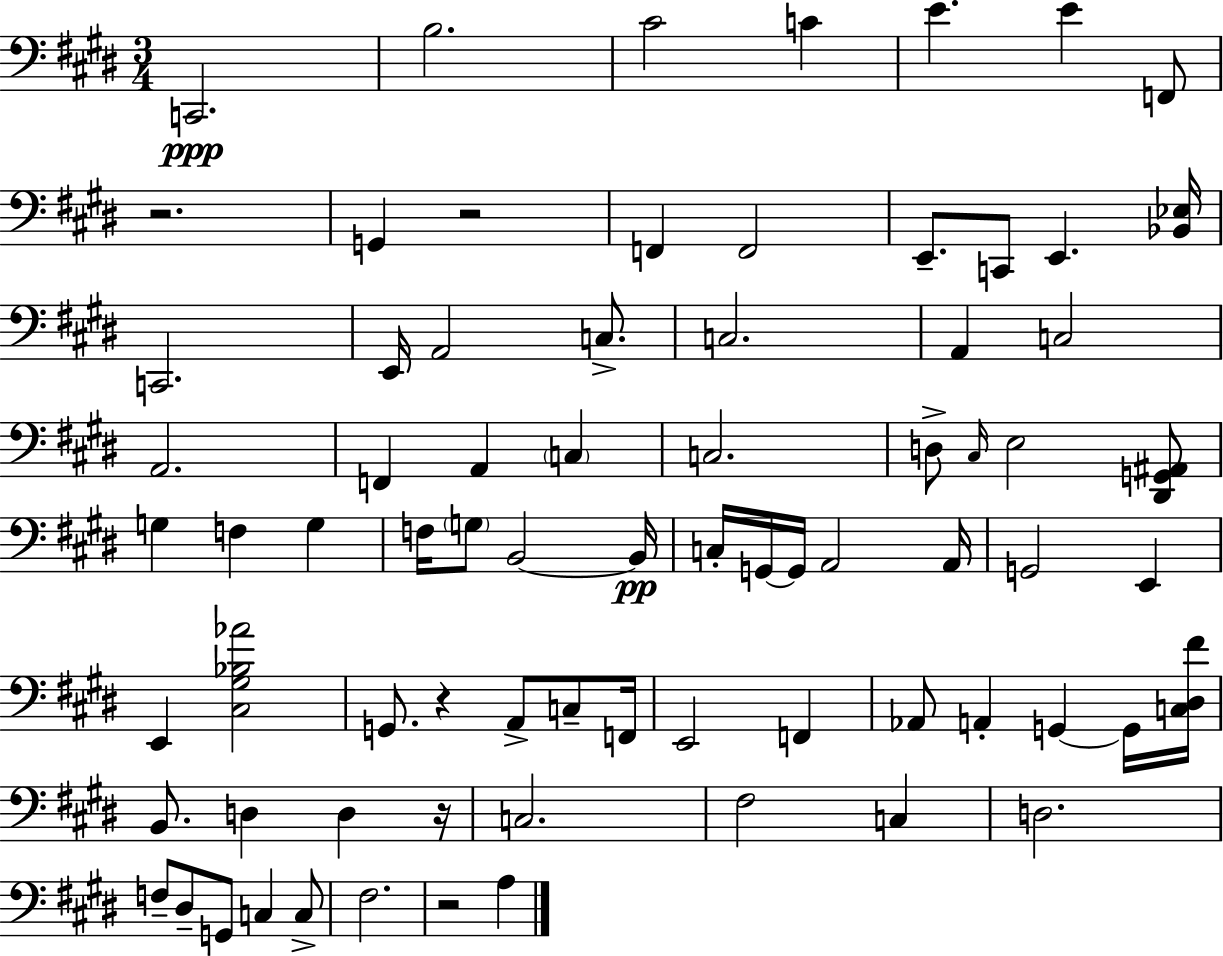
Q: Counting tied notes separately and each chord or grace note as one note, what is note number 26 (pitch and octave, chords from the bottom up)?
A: C3